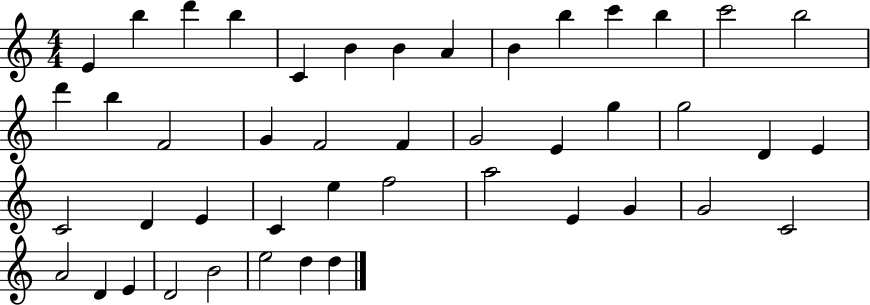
E4/q B5/q D6/q B5/q C4/q B4/q B4/q A4/q B4/q B5/q C6/q B5/q C6/h B5/h D6/q B5/q F4/h G4/q F4/h F4/q G4/h E4/q G5/q G5/h D4/q E4/q C4/h D4/q E4/q C4/q E5/q F5/h A5/h E4/q G4/q G4/h C4/h A4/h D4/q E4/q D4/h B4/h E5/h D5/q D5/q